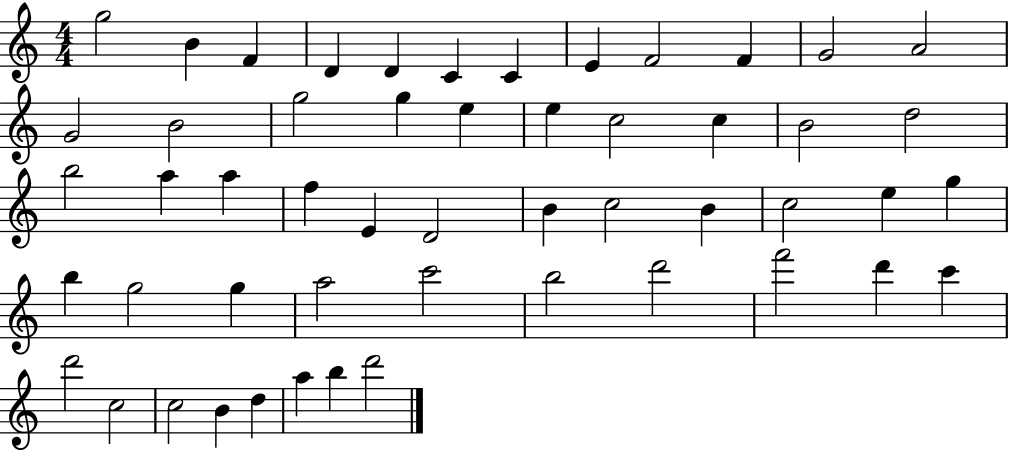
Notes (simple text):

G5/h B4/q F4/q D4/q D4/q C4/q C4/q E4/q F4/h F4/q G4/h A4/h G4/h B4/h G5/h G5/q E5/q E5/q C5/h C5/q B4/h D5/h B5/h A5/q A5/q F5/q E4/q D4/h B4/q C5/h B4/q C5/h E5/q G5/q B5/q G5/h G5/q A5/h C6/h B5/h D6/h F6/h D6/q C6/q D6/h C5/h C5/h B4/q D5/q A5/q B5/q D6/h